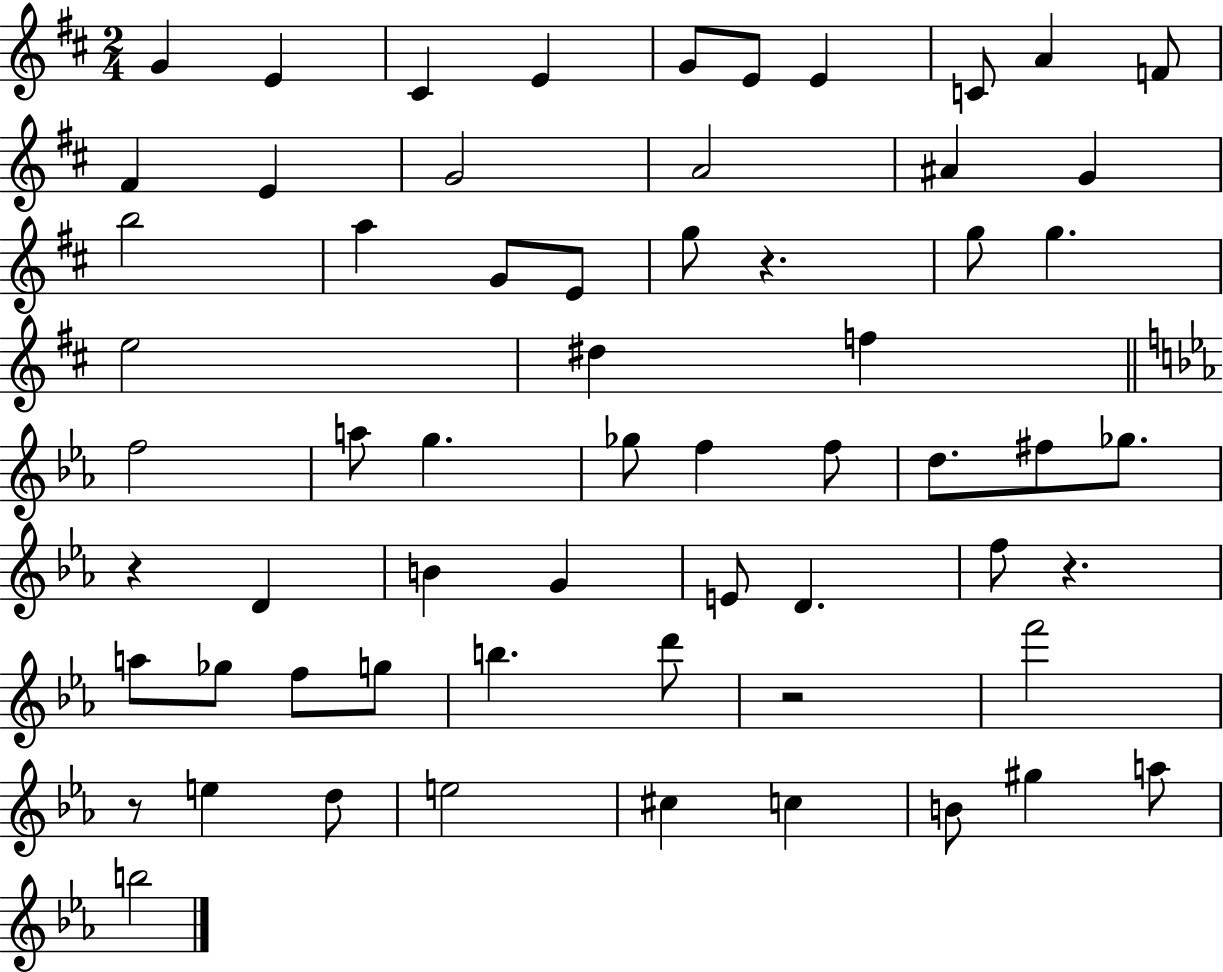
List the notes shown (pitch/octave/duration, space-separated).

G4/q E4/q C#4/q E4/q G4/e E4/e E4/q C4/e A4/q F4/e F#4/q E4/q G4/h A4/h A#4/q G4/q B5/h A5/q G4/e E4/e G5/e R/q. G5/e G5/q. E5/h D#5/q F5/q F5/h A5/e G5/q. Gb5/e F5/q F5/e D5/e. F#5/e Gb5/e. R/q D4/q B4/q G4/q E4/e D4/q. F5/e R/q. A5/e Gb5/e F5/e G5/e B5/q. D6/e R/h F6/h R/e E5/q D5/e E5/h C#5/q C5/q B4/e G#5/q A5/e B5/h